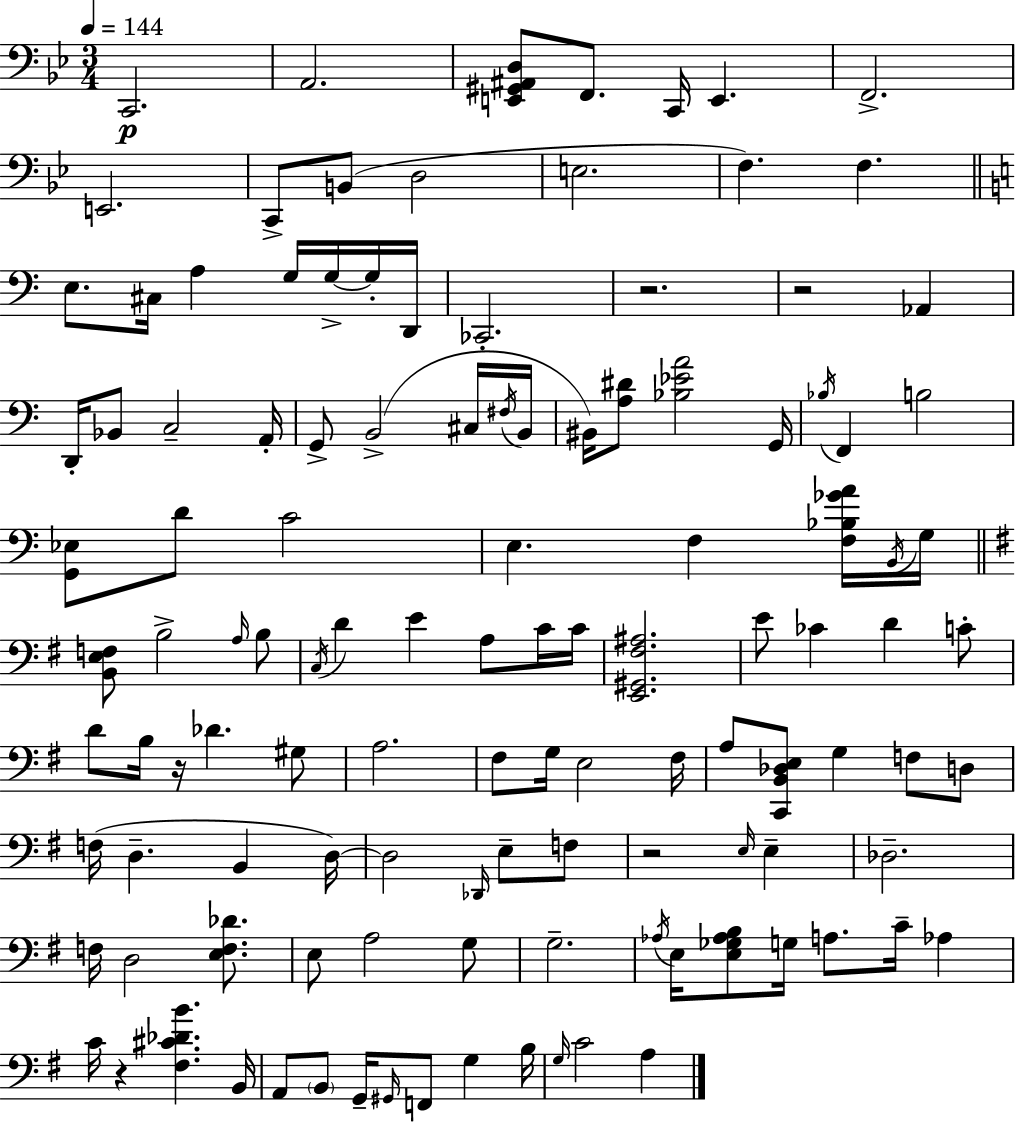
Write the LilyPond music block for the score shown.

{
  \clef bass
  \numericTimeSignature
  \time 3/4
  \key bes \major
  \tempo 4 = 144
  c,2.\p | a,2. | <e, gis, ais, d>8 f,8. c,16 e,4. | f,2.-> | \break e,2. | c,8-> b,8( d2 | e2. | f4.) f4. | \break \bar "||" \break \key c \major e8. cis16 a4 g16 g16->~ g16-. d,16 | ces,2.-. | r2. | r2 aes,4 | \break d,16-. bes,8 c2-- a,16-. | g,8-> b,2->( cis16 \acciaccatura { fis16 } b,16 | bis,16) <a dis'>8 <bes ees' a'>2 g,16 | \acciaccatura { bes16 } f,4 b2 | \break <g, ees>8 d'8 c'2 | e4. f4 <f bes ges' a'>16 \acciaccatura { b,16 } g16 | \bar "||" \break \key g \major <b, e f>8 b2-> \grace { a16 } b8 | \acciaccatura { c16 } d'4 e'4 a8 c'16 c'16 | <e, gis, fis ais>2. | e'8 ces'4 d'4 c'8-. | \break d'8 b16 r16 des'4. gis8 | a2. | fis8 g16 e2 fis16 | a8 <c, b, des e>8 g4 f8 d8 | \break f16( d4.-- b,4 d16~) | d2 \grace { des,16 } e8-- f8 | r2 \grace { e16 } e4-- | des2.-- | \break f16 d2 <e f des'>8. | e8 a2 g8 | g2.-- | \acciaccatura { aes16 } e16 <e ges aes b>8 g16 a8. c'16-- aes4 | \break c'16 r4 <fis cis' des' b'>4. b,16 | a,8 \parenthesize b,8 g,16-- \grace { gis,16 } f,8 g4 b16 | \grace { g16 } c'2 a4 | \bar "|."
}